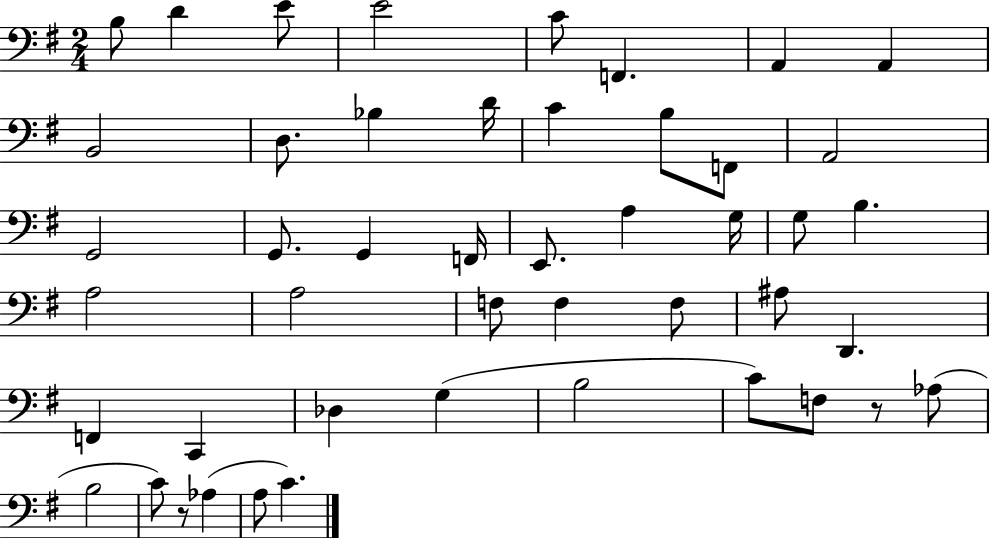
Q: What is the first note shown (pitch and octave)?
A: B3